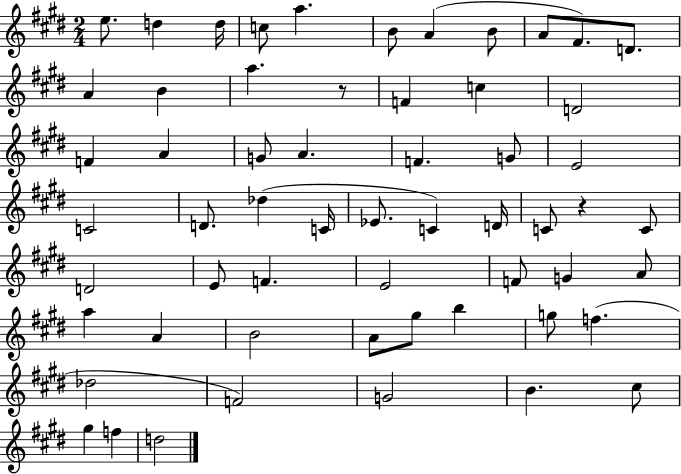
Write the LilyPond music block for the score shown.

{
  \clef treble
  \numericTimeSignature
  \time 2/4
  \key e \major
  e''8. d''4 d''16 | c''8 a''4. | b'8 a'4( b'8 | a'8 fis'8.) d'8. | \break a'4 b'4 | a''4. r8 | f'4 c''4 | d'2 | \break f'4 a'4 | g'8 a'4. | f'4. g'8 | e'2 | \break c'2 | d'8. des''4( c'16 | ees'8. c'4) d'16 | c'8 r4 c'8 | \break d'2 | e'8 f'4. | e'2 | f'8 g'4 a'8 | \break a''4 a'4 | b'2 | a'8 gis''8 b''4 | g''8 f''4.( | \break des''2 | f'2) | g'2 | b'4. cis''8 | \break gis''4 f''4 | d''2 | \bar "|."
}